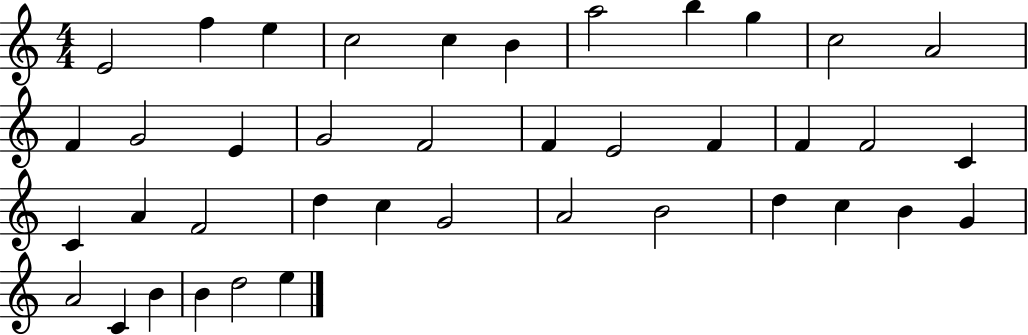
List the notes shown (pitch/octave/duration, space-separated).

E4/h F5/q E5/q C5/h C5/q B4/q A5/h B5/q G5/q C5/h A4/h F4/q G4/h E4/q G4/h F4/h F4/q E4/h F4/q F4/q F4/h C4/q C4/q A4/q F4/h D5/q C5/q G4/h A4/h B4/h D5/q C5/q B4/q G4/q A4/h C4/q B4/q B4/q D5/h E5/q